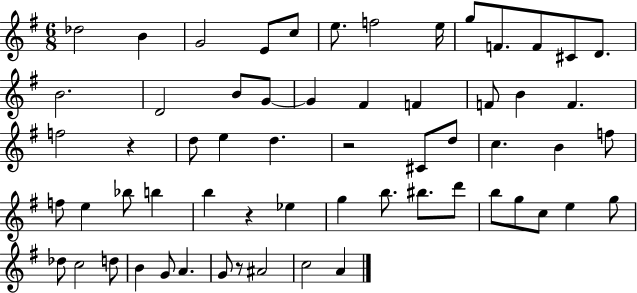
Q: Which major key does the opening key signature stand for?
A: G major